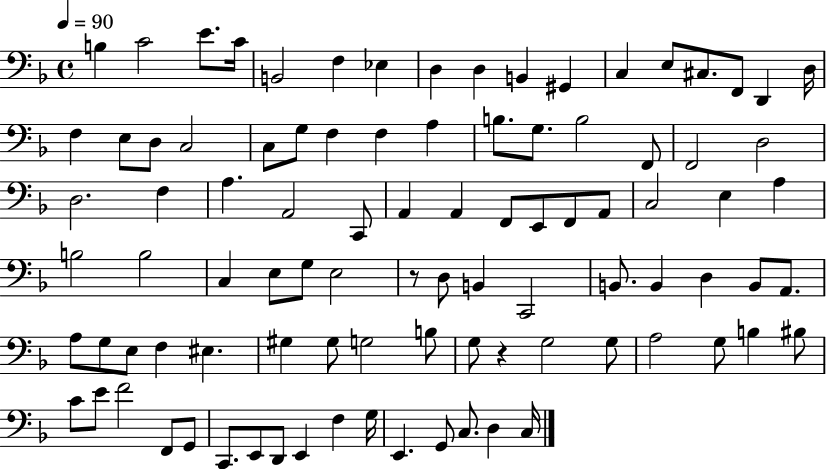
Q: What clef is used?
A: bass